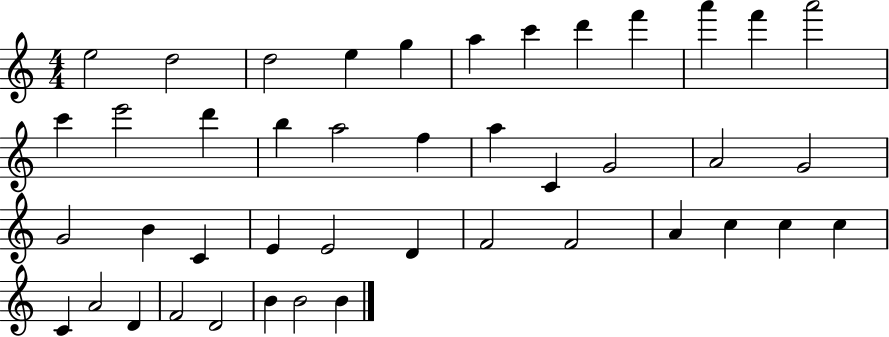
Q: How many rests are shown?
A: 0